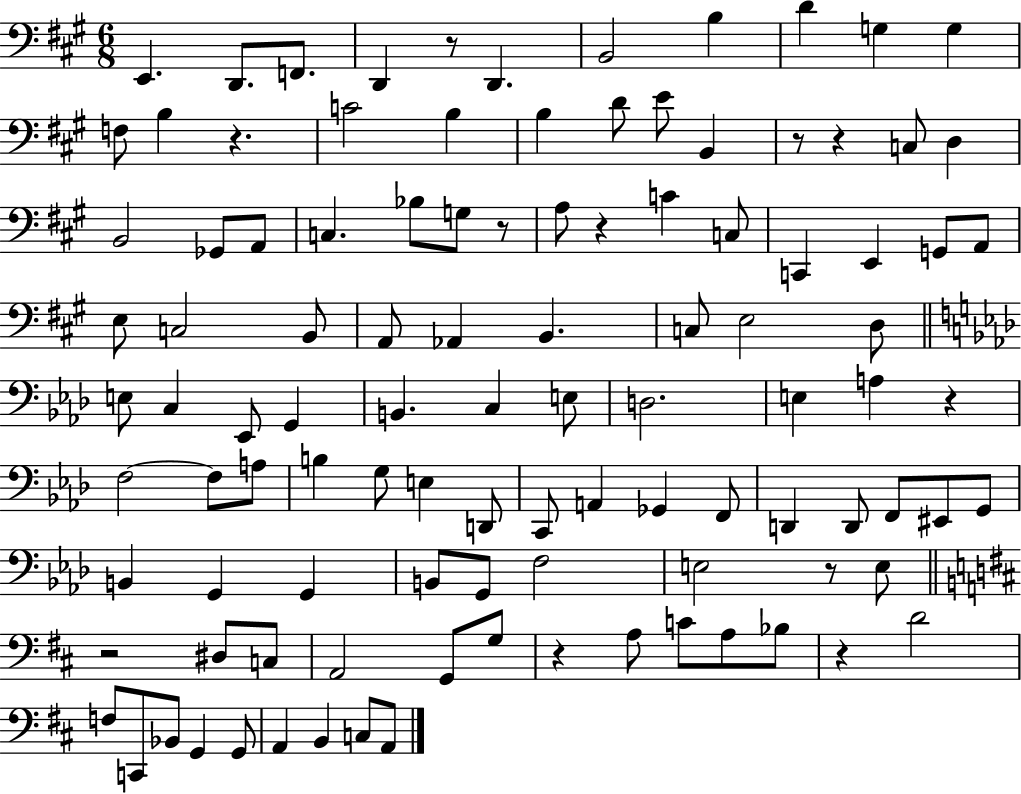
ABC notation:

X:1
T:
M:6/8
L:1/8
K:A clef=bass
E,,3 D,,3/2 =F,,3/2 | D,,2 z D,,3 | B,,4 B,2 | D2 =G,2 =G,2 |
=F, B,2 z3 | =C4 B,2 | B,2 D E B,,2 | z z2 =C, D,2 |
B,,4 _G,, A,, | =C,3 _B, =G, z | A, z2 =C2 =C, | =C,,2 E,,2 =G,, A,, |
E, =C,4 B,, | A,, _A,,2 B,,3 | =C, E,4 D, ||
K:Fm clef=bass
=E, C,2 _E,, G,,2 | =B,,3 C,2 =E, | =D,6 | =E,2 =A,2 z2 |
F,4- F, =A, | =B,2 G, =E,2 =D,, | C,, =A,,2 _G,,2 F,, | =D,,2 =D,, F,, ^E,, G,, |
=B,,2 G,,2 G,,2 | =B,, G,, F,4 | =E,4 z =E, ||
K:Bm clef=bass
z4 ^D, =C, | A,,4 G,, G, | z2 A, =C A, _B, | z2 D4 |
=F, =C,, _B,, G,,2 G,, | A,,2 B,,2 =C, A,, |]